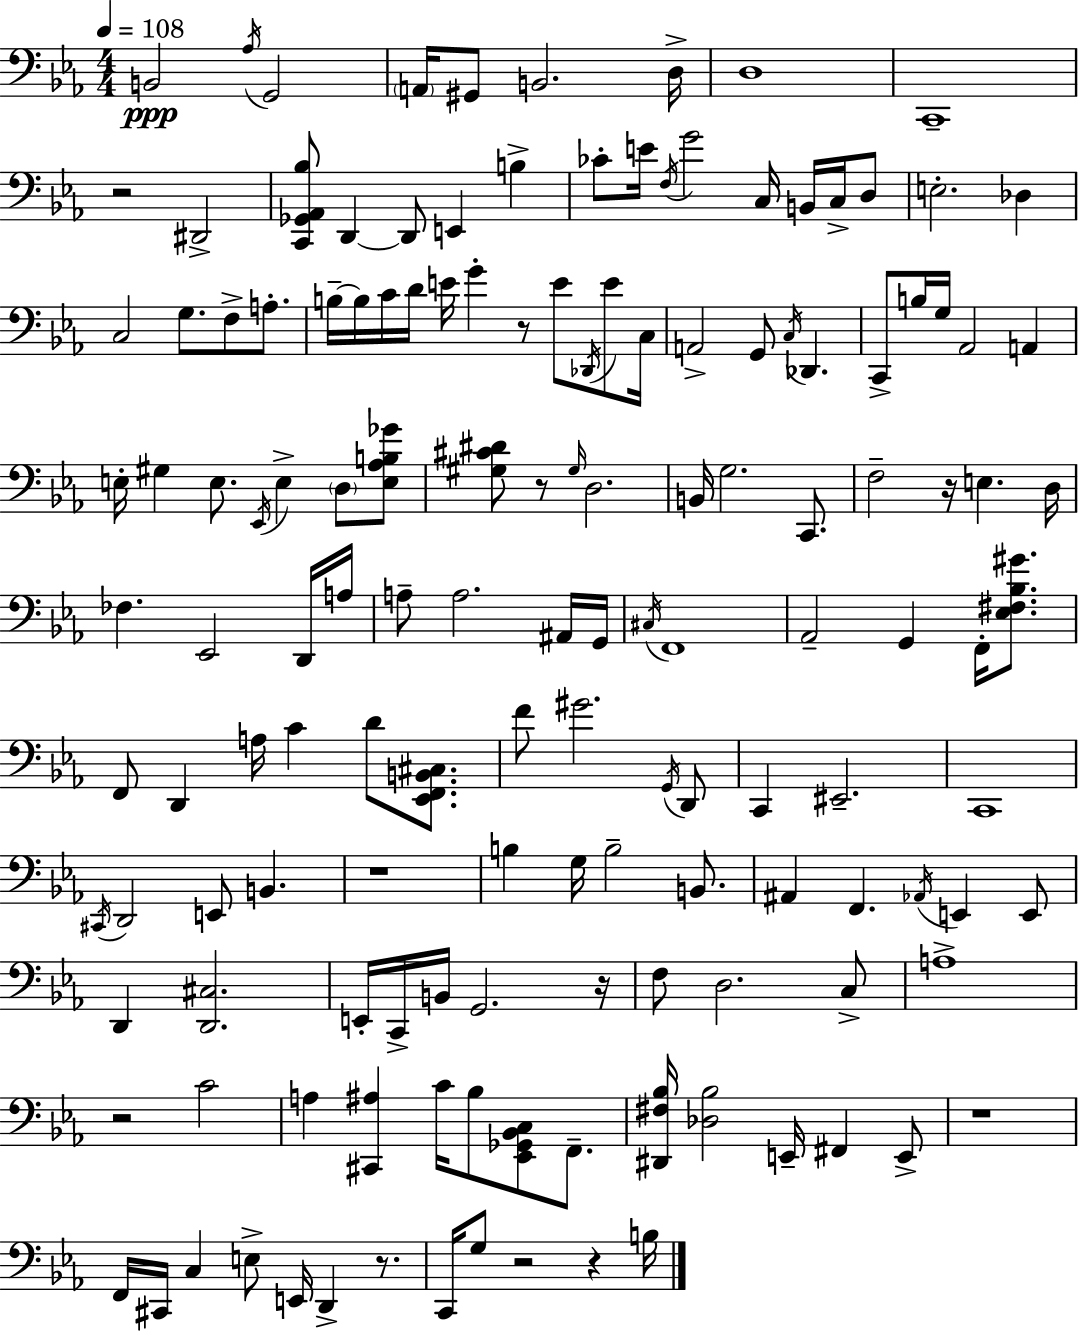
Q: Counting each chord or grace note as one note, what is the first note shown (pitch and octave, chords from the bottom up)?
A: B2